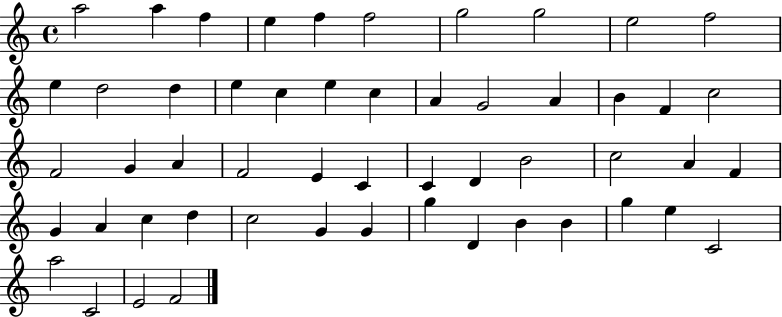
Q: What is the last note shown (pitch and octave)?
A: F4